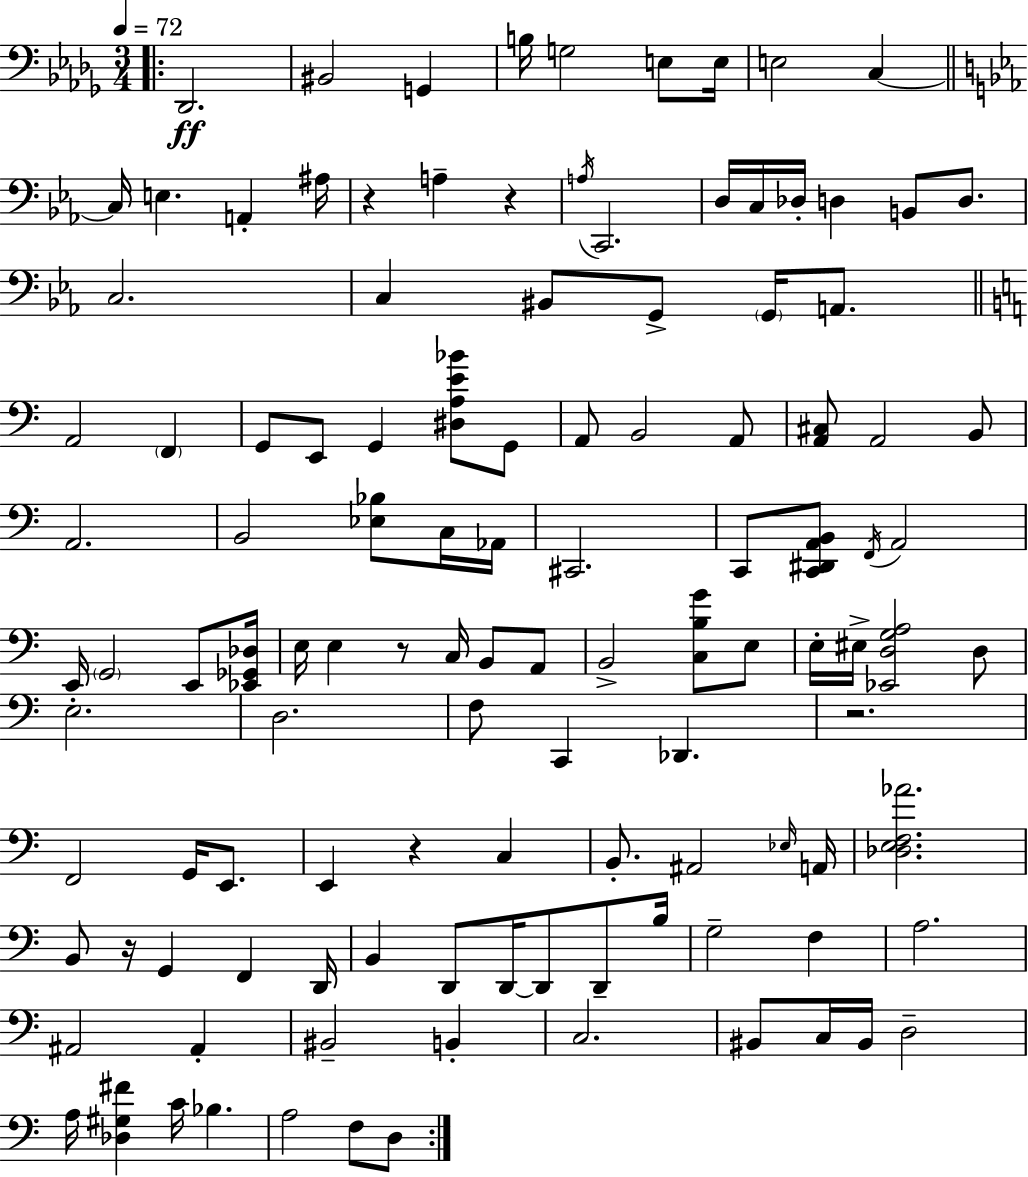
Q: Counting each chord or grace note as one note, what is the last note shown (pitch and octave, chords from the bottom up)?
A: D3